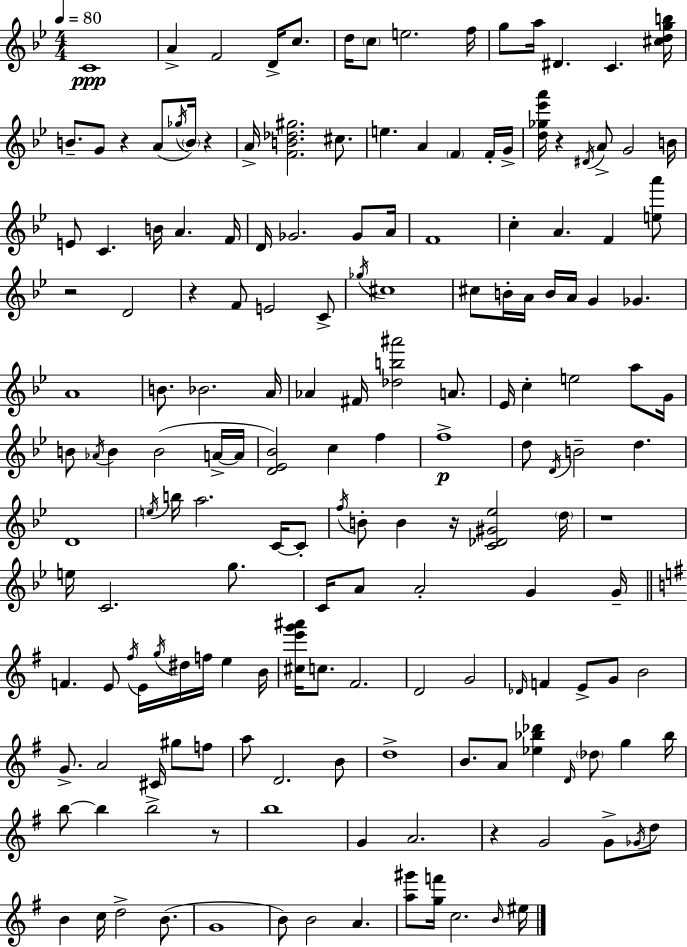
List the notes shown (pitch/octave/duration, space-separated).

C4/w A4/q F4/h D4/s C5/e. D5/s C5/e E5/h. F5/s G5/e A5/s D#4/q. C4/q. [C#5,D5,G5,B5]/s B4/e. G4/e R/q A4/e {Gb5/s} B4/s R/q A4/s [F4,B4,Db5,G#5]/h. C#5/e. E5/q. A4/q F4/q F4/s G4/s [D5,Gb5,Eb6,A6]/s R/q {D#4/s} A4/e G4/h B4/s E4/e C4/q. B4/s A4/q. F4/s D4/s Gb4/h. Gb4/e A4/s F4/w C5/q A4/q. F4/q [E5,A6]/e R/h D4/h R/q F4/e E4/h C4/e {Gb5/s} C#5/w C#5/e B4/s A4/s B4/s A4/s G4/q Gb4/q. A4/w B4/e. Bb4/h. A4/s Ab4/q F#4/s [Db5,B5,A#6]/h A4/e. Eb4/s C5/q E5/h A5/e G4/s B4/e {Ab4/s} B4/q B4/h A4/s A4/s [D4,Eb4,Bb4]/h C5/q F5/q F5/w D5/e {D4/s} B4/h D5/q. D4/w {E5/s} B5/s A5/h. C4/s C4/e {F5/s} B4/e B4/q R/s [C4,Db4,G#4,Eb5]/h D5/s R/w E5/s C4/h. G5/e. C4/s A4/e A4/h G4/q G4/s F4/q. E4/e {F#5/s} E4/s {G5/s} D#5/s F5/s E5/q B4/s [C#5,E6,G6,A#6]/s C5/e. F#4/h. D4/h G4/h {Db4/s} F4/q E4/e G4/e B4/h G4/e. A4/h C#4/s G#5/e F5/e A5/e D4/h. B4/e D5/w B4/e. A4/e [Eb5,Bb5,Db6]/q {D4/s} Db5/e G5/q Bb5/s B5/e B5/q B5/h R/e B5/w G4/q A4/h. R/q G4/h G4/e {Gb4/s} D5/e B4/q C5/s D5/h B4/e. G4/w B4/e B4/h A4/q. [A5,G#6]/e [G5,F6]/s C5/h. {B4/s} E#5/s